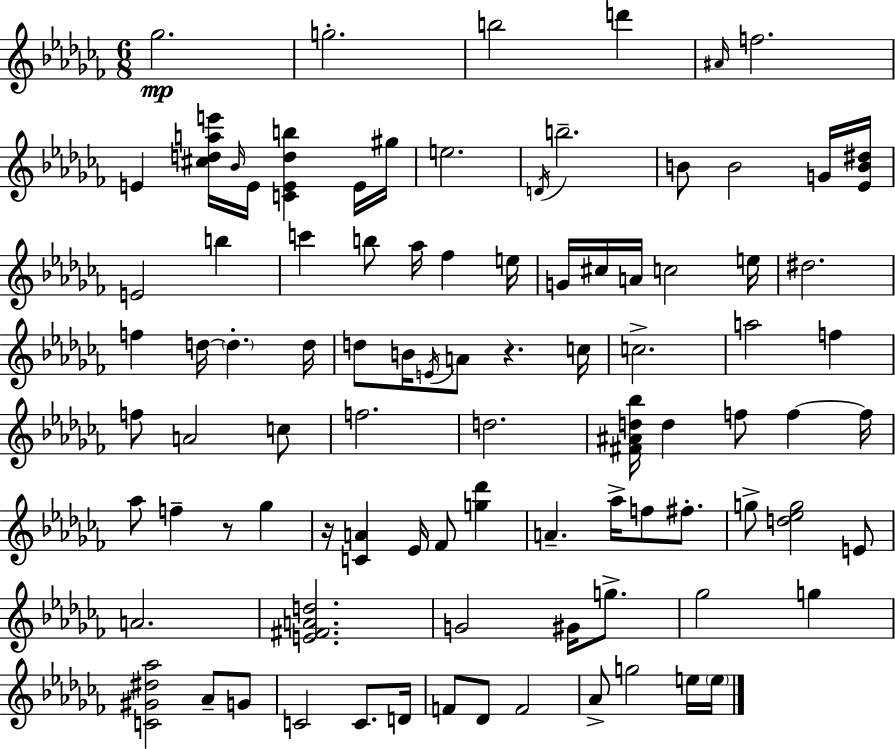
X:1
T:
M:6/8
L:1/8
K:Abm
!mp!g6 | .=g6 | =b4 =d'2 | {^A/2} =f6 |
=E2 [^c=d=a=e']/2 {B/2} =E/2 [=C=E=d=b]2 =E/2 ^g/2 | =e6 | {/=D/2} !tenuto!=b6 | =B =B4 =G/2 [E=B^d]/2 |
=E4 =b2 | =c'2 =b a/2 f2 =e/2 | =G/2 ^c/2 =A/2 =c4 =e/2 | ^d6 |
=f2 =d/2- .=d3 =d/2 | =d =B/2 {/=E/2} =A z3 =c/2 | !accent!=c6 | =a4 =f2 |
=f =A4 =c | =f6 | =d6 | [^F^A=db]/2 =d2 =f =f2- =f/2 |
a !tenuto!=f2 z g2 | z/2 [=C=A]2 E/2 F [=gd']2 | !tenuto!=A3 !accent!_a/2 =f .^f3/2 | !accent!=g [=de=g]4 =E |
=A6 | [=E^F=A=d]6 | =G4 ^G/2 !accent!=g3/2 | g4 =g2 |
[=C^G^da]4 !tenuto!A =G | =C4 =C3/2 =D/2 | =F D =F4 | !accent!A =g4 =e/2 =e/2 |]